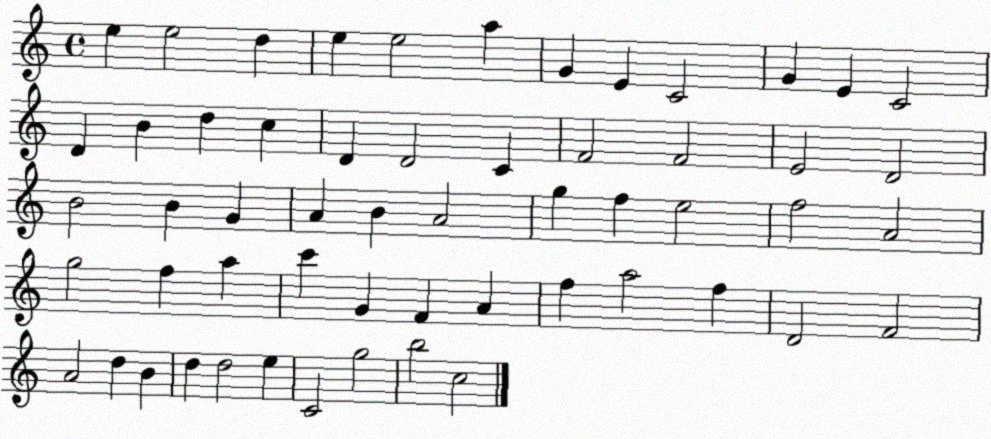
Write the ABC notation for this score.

X:1
T:
M:C
L:1/8
K:C
e2 e4 d2 | e2 e4 a2 | G2 E2 C4 | G2 E2 C4 |
D2 B2 d2 c2 | D2 D4 C2 | F4 F4 | E4 D4 |
B4 B2 G2 | A2 B2 A4 | g2 f2 e4 | f4 A4 |
g4 f2 a2 | c'2 G2 F2 A2 | f2 a4 f2 | D4 F4 |
A4 d2 B2 | d2 d4 e2 | C4 g4 | b4 c4 |]